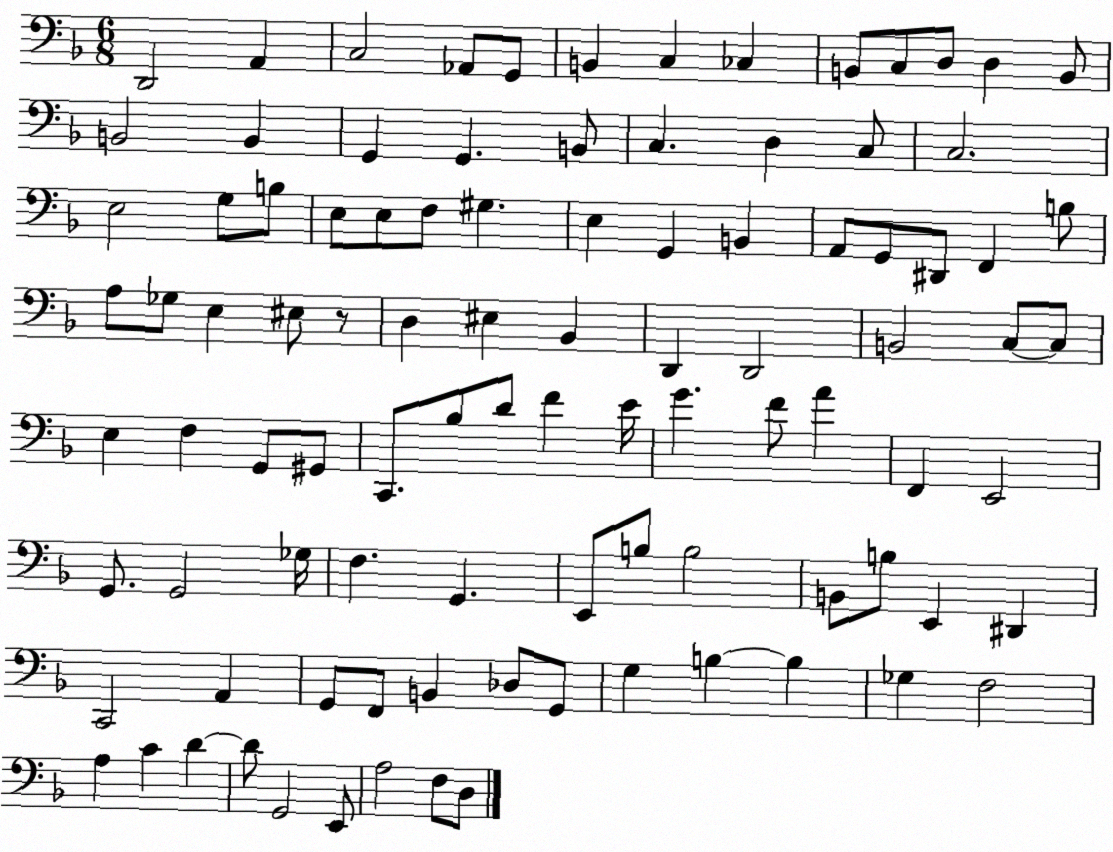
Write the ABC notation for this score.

X:1
T:
M:6/8
L:1/8
K:F clef=bass
D,,4 A,,2 | C,4 _A,, G,, | =B,,2 C,2 _C,2 | =B,, C, D, D,2 =B,, |
=B,,4 =B,,2 | G,,2 G,,3 =B,, | C,3 D,2 C, | C,6 |
E,4 G, =B, | E, E, F, ^G,3 | E,2 G,,2 =B,,2 | A,, G,, ^D,, F,,2 =B, |
A, _G, E,2 ^E, z | D,2 ^E,2 B,,2 | D,,2 D,,4 | =B,,4 C,- C, |
E,2 F,2 G,, ^G,, | C,,3/2 B, D F2 E/2 | G3 F A2 | F,,2 E,,4 |
G,,3/2 G,,4 _G,/2 | F,3 G,,3 | E,, =B, =B,4 | =B,, =B, E,,2 ^D,,2 |
C,,4 A,,2 | G,, F,, =B,,2 _D, G,, | G,2 =B,2- =B,2 | _G,2 F,4 |
A,2 C2 D2- | D G,,4 E,, | A,4 F, D, |]